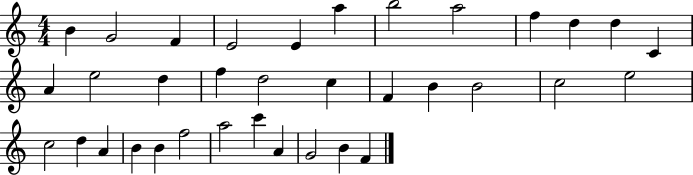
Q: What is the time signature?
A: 4/4